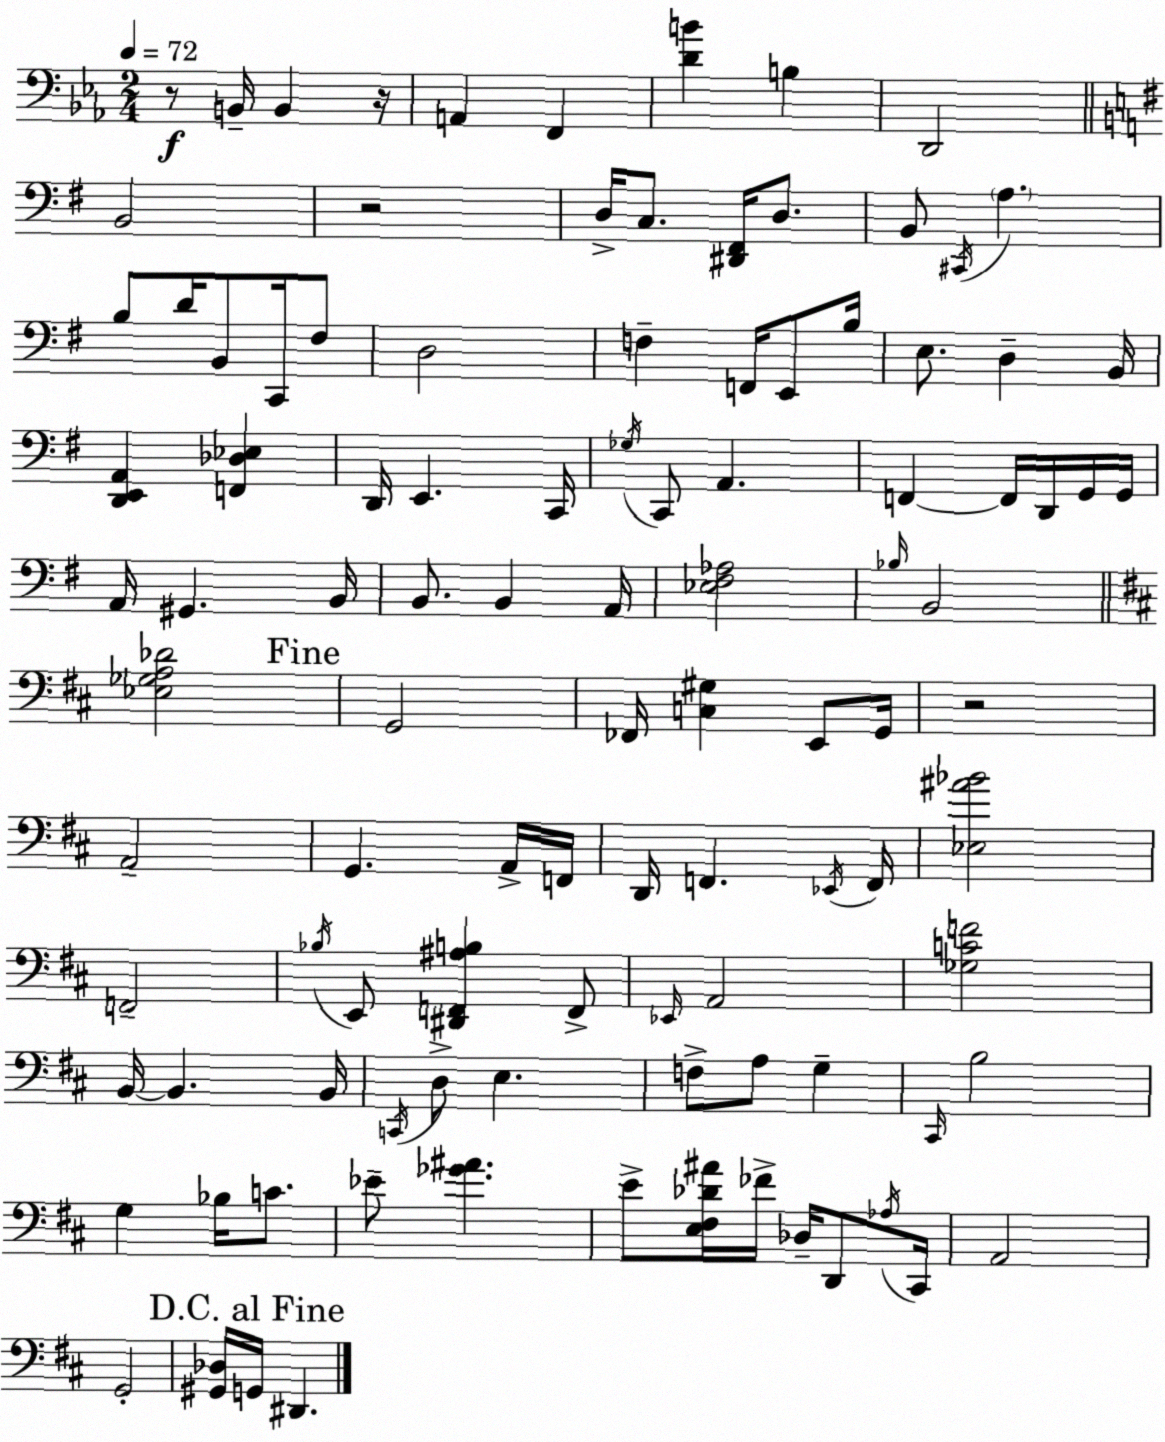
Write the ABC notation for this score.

X:1
T:
M:2/4
L:1/8
Q:1/4=72
K:Cm clef=bass
!f!z !tenuto!=B,,/2 =B,,2 z/2 | =A,,2 F,,2 | [D=B]2 =B,2 | D,,4 ||
K:Em clef=bass
B,,4 | z4 | !accent!D,/2 C,3/2 [^D,,F,,]/2 =D,3/2 | B,, {/^C,,/2} A,3 |
B, D/2 B,, C,,/2 F, | D,4 | !tenuto!=F,2 =F,,/2 E,, B,/2 | E,3/2 !tenuto!D,2 B,,/2 |
[D,,E,,A,,]2 [=F,,_D,_E,]2 | D,,/2 E,,3 C,,/2 | {/_G,/2} C,, A,,3 | =F,,2- =F,,/2 D,,/2 G,,/2 G,,/2 |
A,,/2 ^G,,3 B,,/2 | B,,3/2 B,,2 A,,/2 | [_E,F,_A,]4 | {_B,/2} =B,,4 ||
K:Bm clef=bass
[_E,_G,A,_D]4 "^Fine"| G,,4 | _F,,/2 [=C,^G,]2 E,, =G,,/2 | z4 |
!tenuto!A,,4 | G,,3 !accent!A,,/2 =F,,/2 | D,,/2 =F,,3 {/_E,,/2} =F,,/2 | [_E,^A_B]4 |
!tenuto!=F,,4 | {/_B,/2} E,, [^D,,=F,,^A,=B,]2 !accent!=F,, | {_E,,/2} A,,4 | [_G,=C=F]4 |
B,,/2- B,,3 B,,/2 | {/=C,,/2} !accent!D, E,3 | !accent!=F, A, !tenuto!G,2 | {C,,/2} B,4 |
G,2 _B,/2 =C3/2 | !tenuto!_E [_G^A]3 | !accent!E [E,F,_D^A]/2 !accent!_F/2 !tenuto!_D,/2 =D,, {/_A,/2} C,,/2 | A,,4 |
.G,,4 | [^G,,_D,]/2 =G,,/2 ^D,,3 "^D.C. al Fine"|]